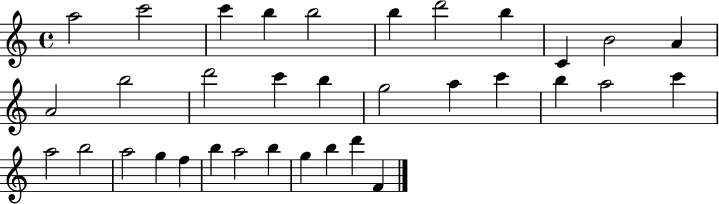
{
  \clef treble
  \time 4/4
  \defaultTimeSignature
  \key c \major
  a''2 c'''2 | c'''4 b''4 b''2 | b''4 d'''2 b''4 | c'4 b'2 a'4 | \break a'2 b''2 | d'''2 c'''4 b''4 | g''2 a''4 c'''4 | b''4 a''2 c'''4 | \break a''2 b''2 | a''2 g''4 f''4 | b''4 a''2 b''4 | g''4 b''4 d'''4 f'4 | \break \bar "|."
}